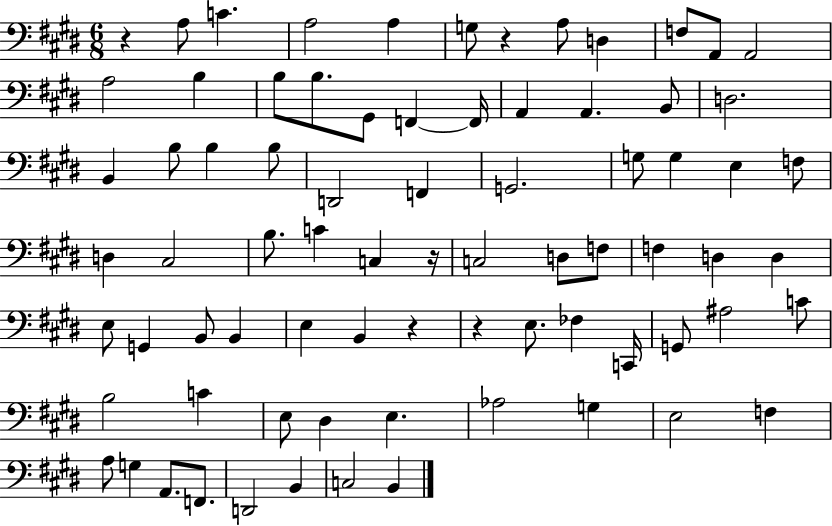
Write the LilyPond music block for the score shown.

{
  \clef bass
  \numericTimeSignature
  \time 6/8
  \key e \major
  r4 a8 c'4. | a2 a4 | g8 r4 a8 d4 | f8 a,8 a,2 | \break a2 b4 | b8 b8. gis,8 f,4~ f,16 | a,4 a,4. b,8 | d2. | \break b,4 b8 b4 b8 | d,2 f,4 | g,2. | g8 g4 e4 f8 | \break d4 cis2 | b8. c'4 c4 r16 | c2 d8 f8 | f4 d4 d4 | \break e8 g,4 b,8 b,4 | e4 b,4 r4 | r4 e8. fes4 c,16 | g,8 ais2 c'8 | \break b2 c'4 | e8 dis4 e4. | aes2 g4 | e2 f4 | \break a8 g4 a,8. f,8. | d,2 b,4 | c2 b,4 | \bar "|."
}